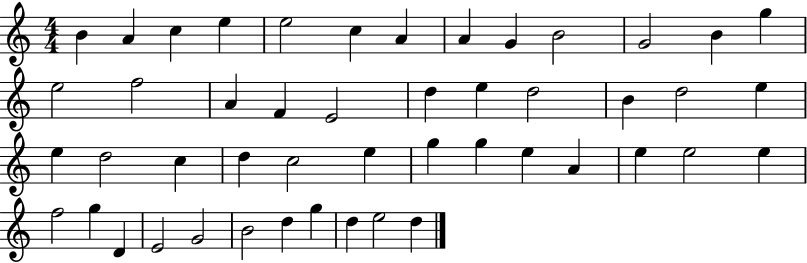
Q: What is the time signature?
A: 4/4